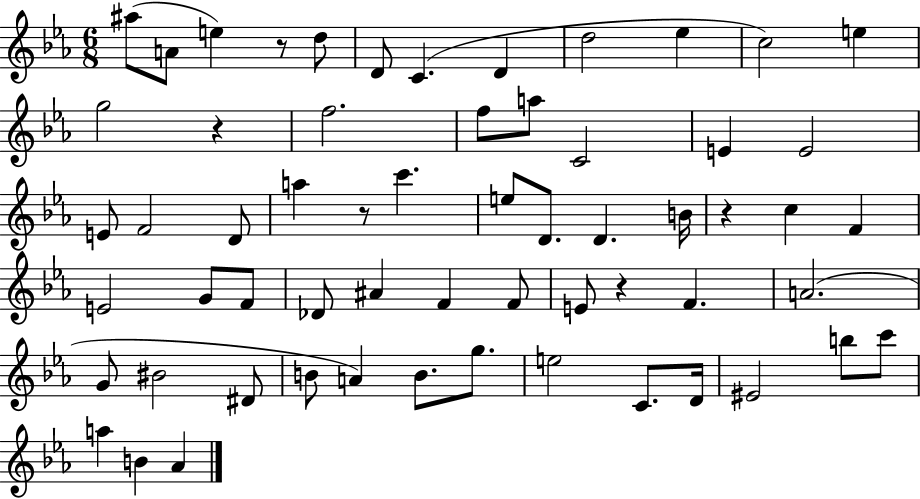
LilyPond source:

{
  \clef treble
  \numericTimeSignature
  \time 6/8
  \key ees \major
  ais''8( a'8 e''4) r8 d''8 | d'8 c'4.( d'4 | d''2 ees''4 | c''2) e''4 | \break g''2 r4 | f''2. | f''8 a''8 c'2 | e'4 e'2 | \break e'8 f'2 d'8 | a''4 r8 c'''4. | e''8 d'8. d'4. b'16 | r4 c''4 f'4 | \break e'2 g'8 f'8 | des'8 ais'4 f'4 f'8 | e'8 r4 f'4. | a'2.( | \break g'8 bis'2 dis'8 | b'8 a'4) b'8. g''8. | e''2 c'8. d'16 | eis'2 b''8 c'''8 | \break a''4 b'4 aes'4 | \bar "|."
}